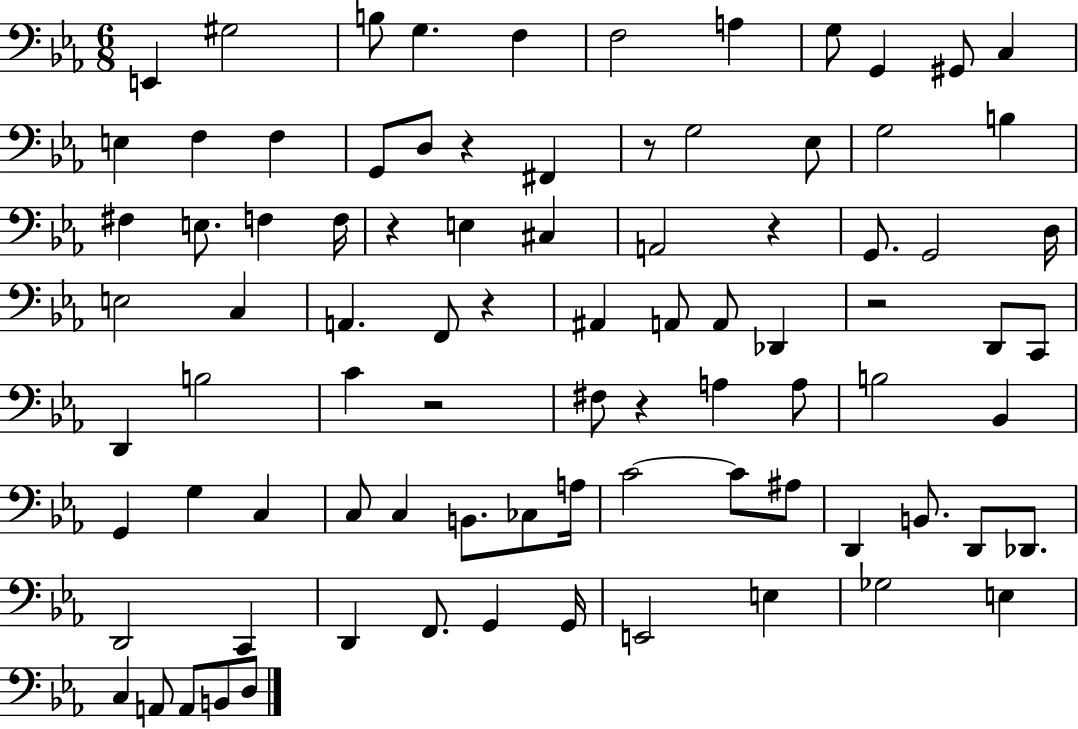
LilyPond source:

{
  \clef bass
  \numericTimeSignature
  \time 6/8
  \key ees \major
  e,4 gis2 | b8 g4. f4 | f2 a4 | g8 g,4 gis,8 c4 | \break e4 f4 f4 | g,8 d8 r4 fis,4 | r8 g2 ees8 | g2 b4 | \break fis4 e8. f4 f16 | r4 e4 cis4 | a,2 r4 | g,8. g,2 d16 | \break e2 c4 | a,4. f,8 r4 | ais,4 a,8 a,8 des,4 | r2 d,8 c,8 | \break d,4 b2 | c'4 r2 | fis8 r4 a4 a8 | b2 bes,4 | \break g,4 g4 c4 | c8 c4 b,8. ces8 a16 | c'2~ c'8 ais8 | d,4 b,8. d,8 des,8. | \break d,2 c,4 | d,4 f,8. g,4 g,16 | e,2 e4 | ges2 e4 | \break c4 a,8 a,8 b,8 d8 | \bar "|."
}